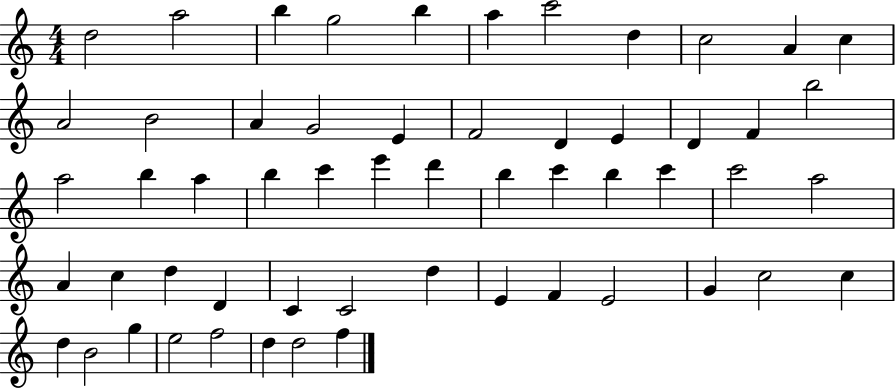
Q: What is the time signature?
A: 4/4